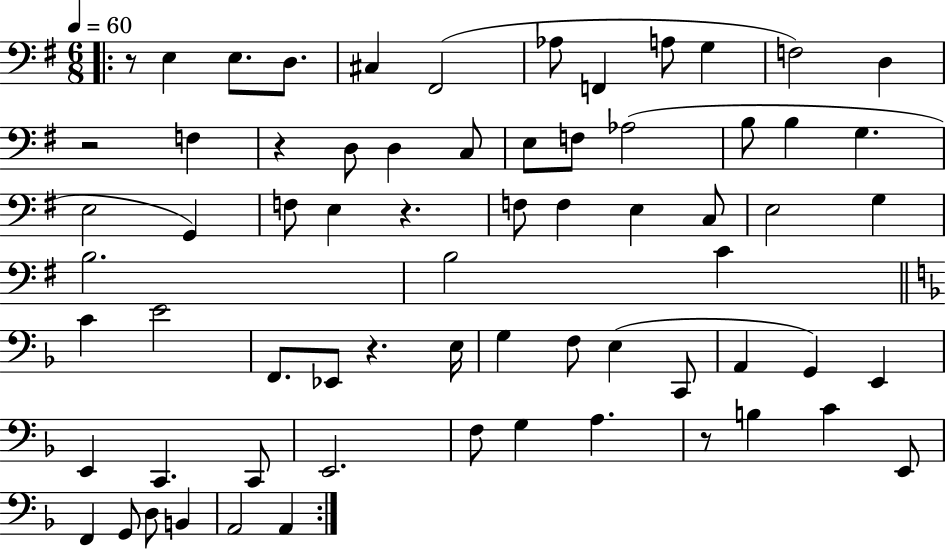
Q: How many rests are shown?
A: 6